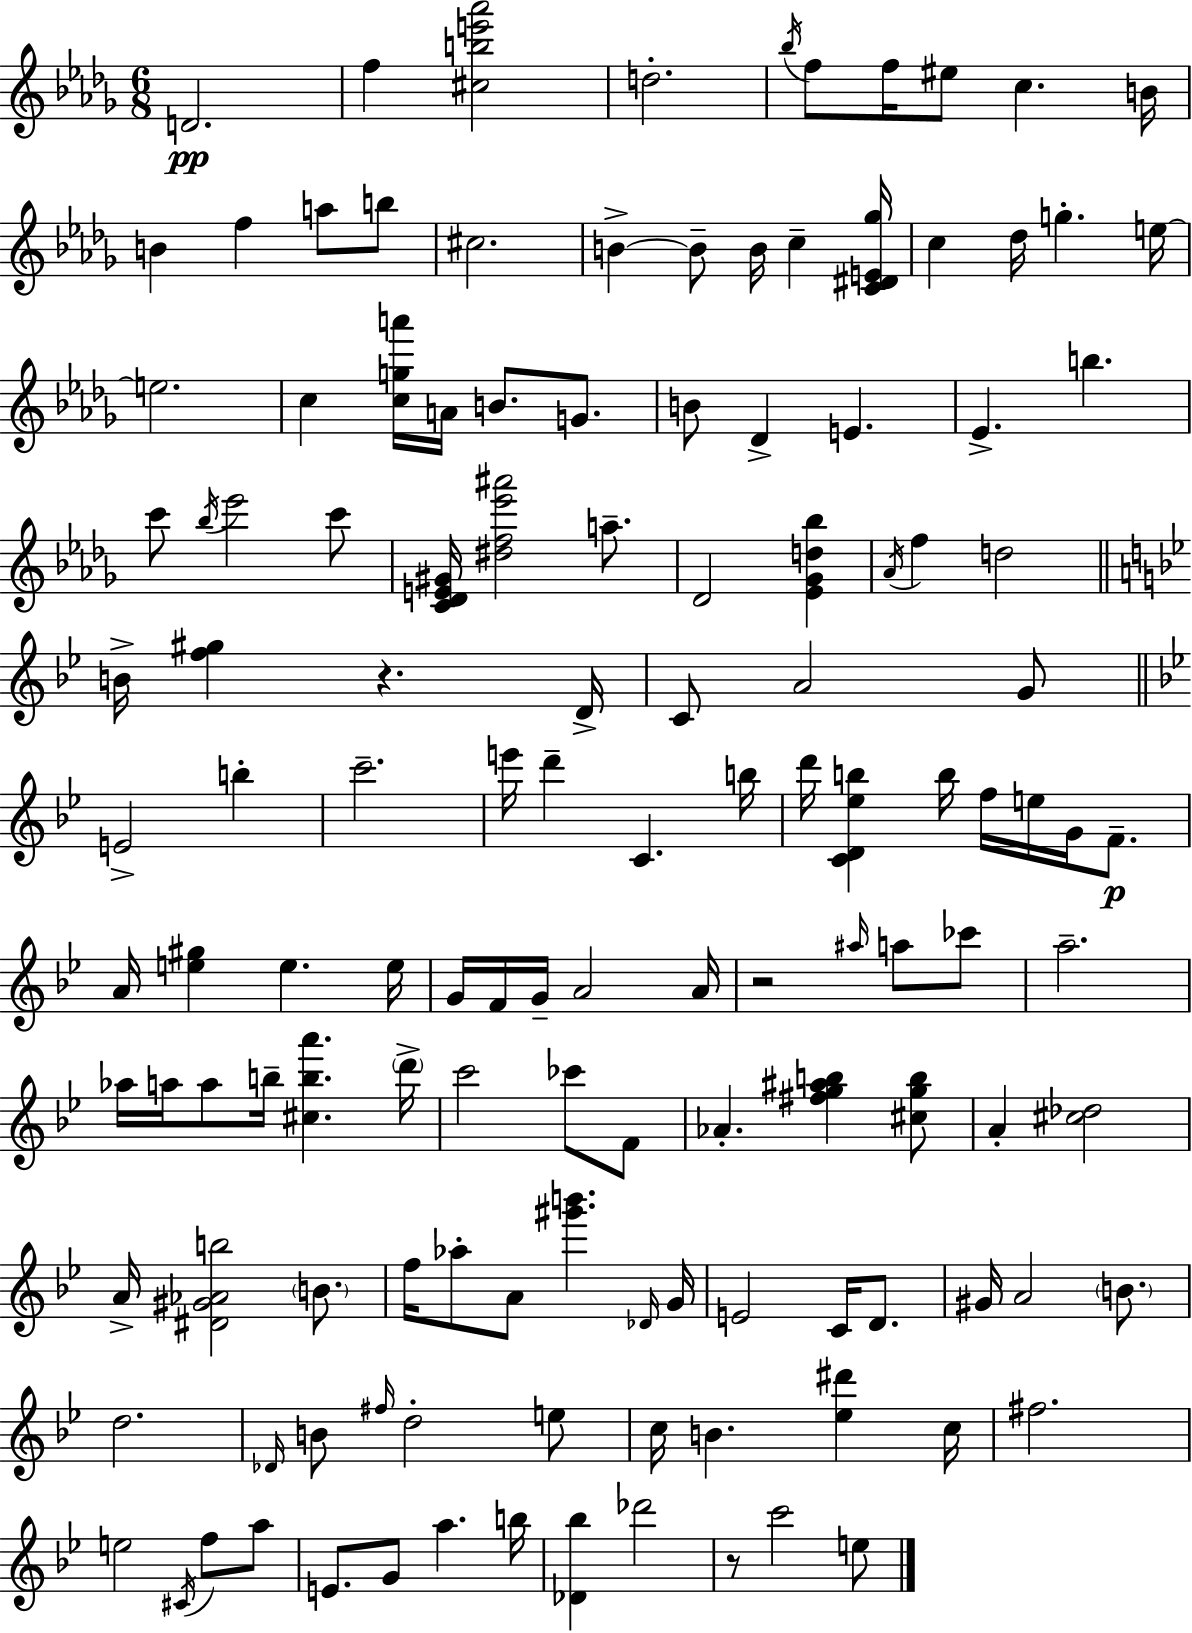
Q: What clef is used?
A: treble